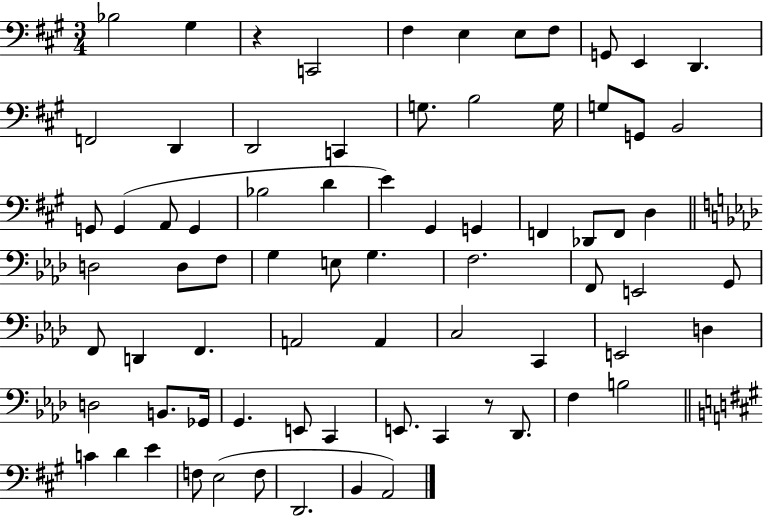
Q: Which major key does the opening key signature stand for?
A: A major